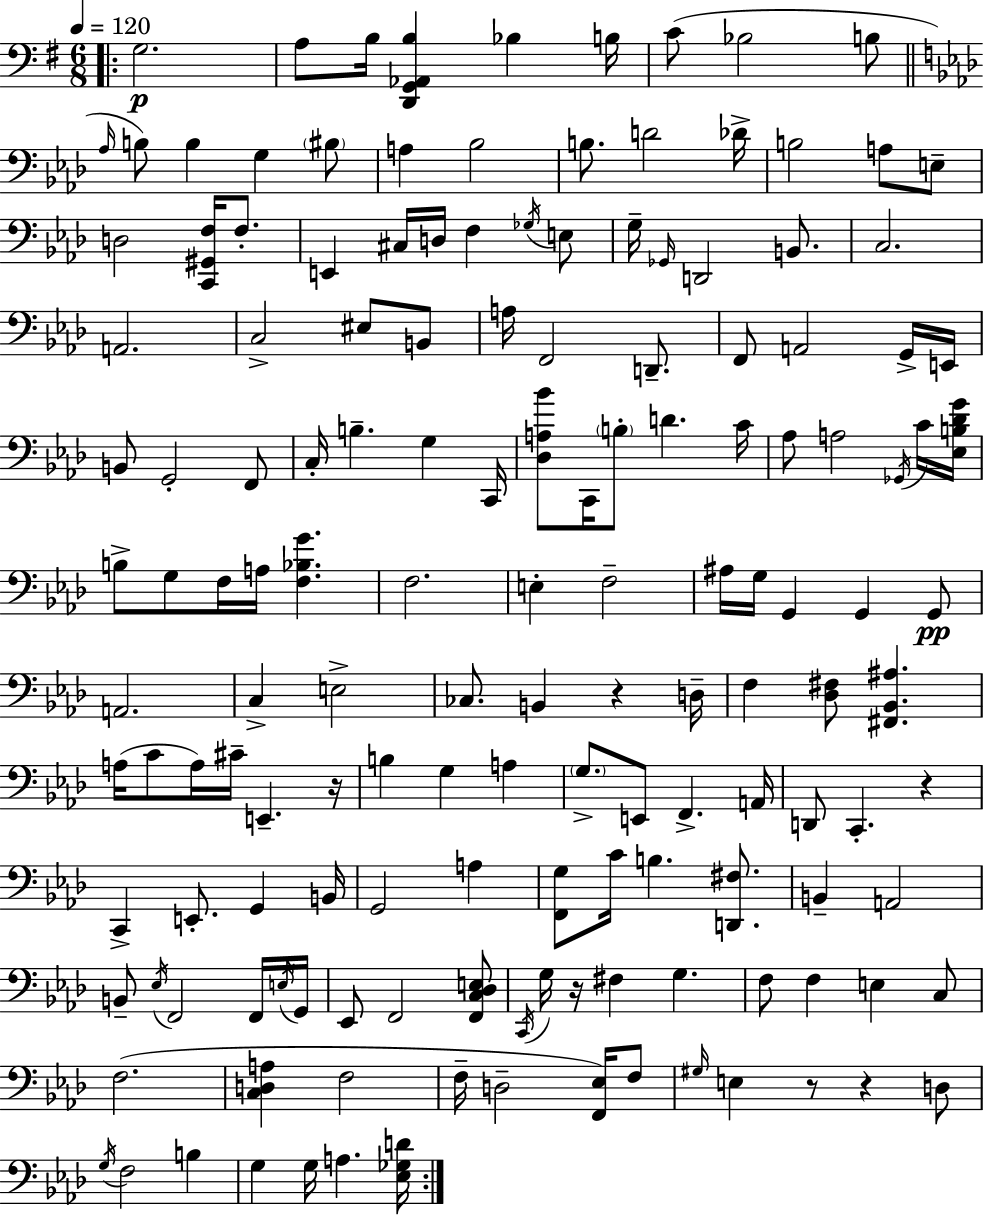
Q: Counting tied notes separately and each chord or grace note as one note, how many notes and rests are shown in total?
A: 152